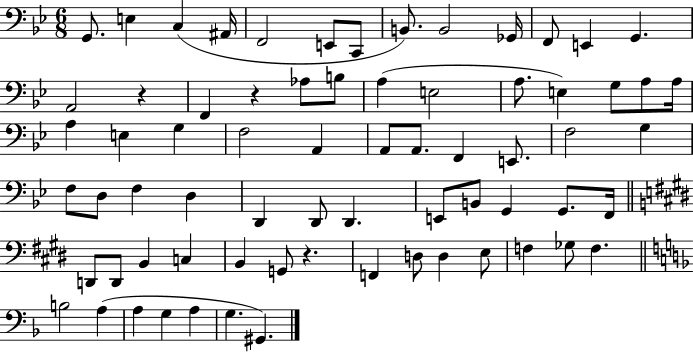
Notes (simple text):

G2/e. E3/q C3/q A#2/s F2/h E2/e C2/e B2/e. B2/h Gb2/s F2/e E2/q G2/q. A2/h R/q F2/q R/q Ab3/e B3/e A3/q E3/h A3/e. E3/q G3/e A3/e A3/s A3/q E3/q G3/q F3/h A2/q A2/e A2/e. F2/q E2/e. F3/h G3/q F3/e D3/e F3/q D3/q D2/q D2/e D2/q. E2/e B2/e G2/q G2/e. F2/s D2/e D2/e B2/q C3/q B2/q G2/e R/q. F2/q D3/e D3/q E3/e F3/q Gb3/e F3/q. B3/h A3/q A3/q G3/q A3/q G3/q. G#2/q.